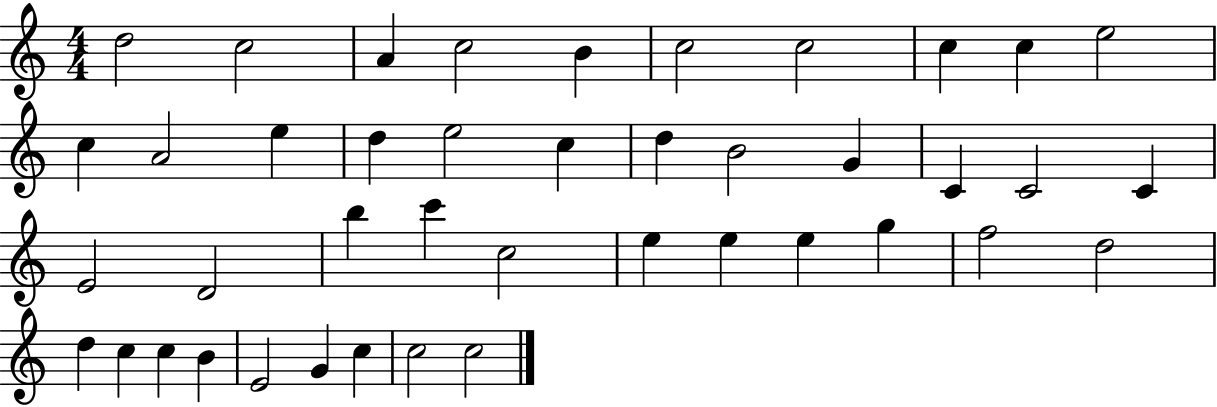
D5/h C5/h A4/q C5/h B4/q C5/h C5/h C5/q C5/q E5/h C5/q A4/h E5/q D5/q E5/h C5/q D5/q B4/h G4/q C4/q C4/h C4/q E4/h D4/h B5/q C6/q C5/h E5/q E5/q E5/q G5/q F5/h D5/h D5/q C5/q C5/q B4/q E4/h G4/q C5/q C5/h C5/h